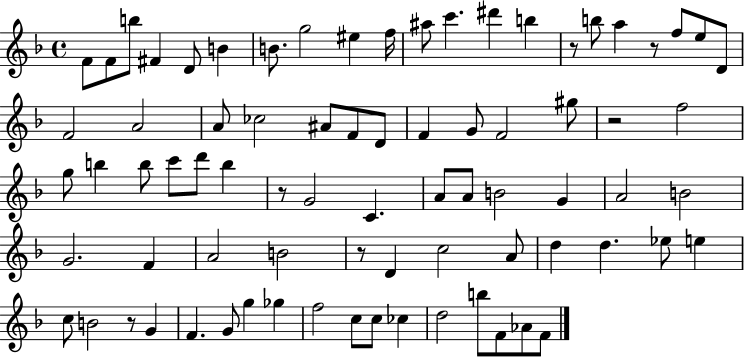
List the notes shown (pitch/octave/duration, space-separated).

F4/e F4/e B5/e F#4/q D4/e B4/q B4/e. G5/h E#5/q F5/s A#5/e C6/q. D#6/q B5/q R/e B5/e A5/q R/e F5/e E5/e D4/e F4/h A4/h A4/e Cb5/h A#4/e F4/e D4/e F4/q G4/e F4/h G#5/e R/h F5/h G5/e B5/q B5/e C6/e D6/e B5/q R/e G4/h C4/q. A4/e A4/e B4/h G4/q A4/h B4/h G4/h. F4/q A4/h B4/h R/e D4/q C5/h A4/e D5/q D5/q. Eb5/e E5/q C5/e B4/h R/e G4/q F4/q. G4/e G5/q Gb5/q F5/h C5/e C5/e Cb5/q D5/h B5/e F4/e Ab4/e F4/e